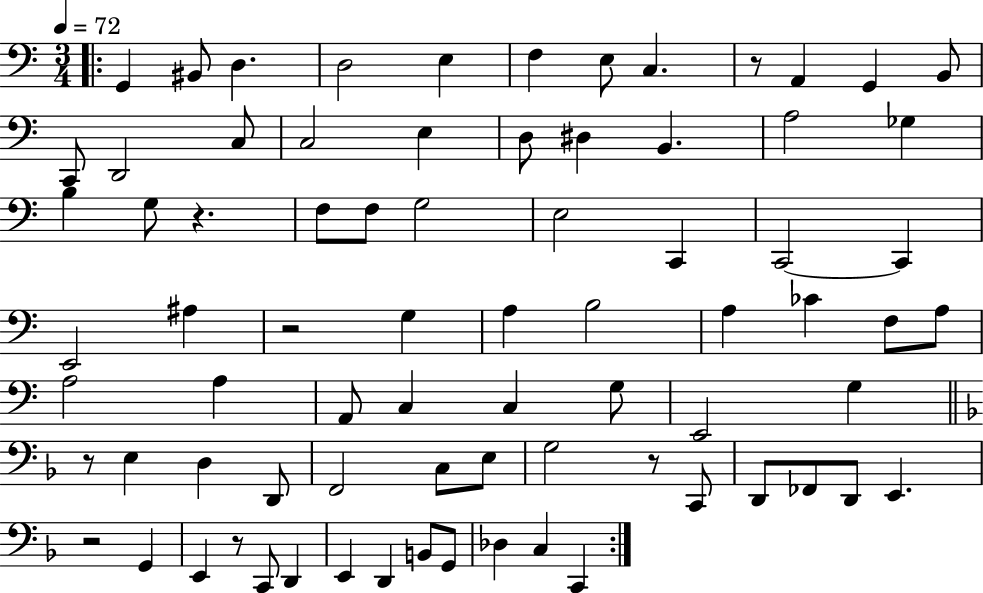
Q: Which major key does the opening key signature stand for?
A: C major